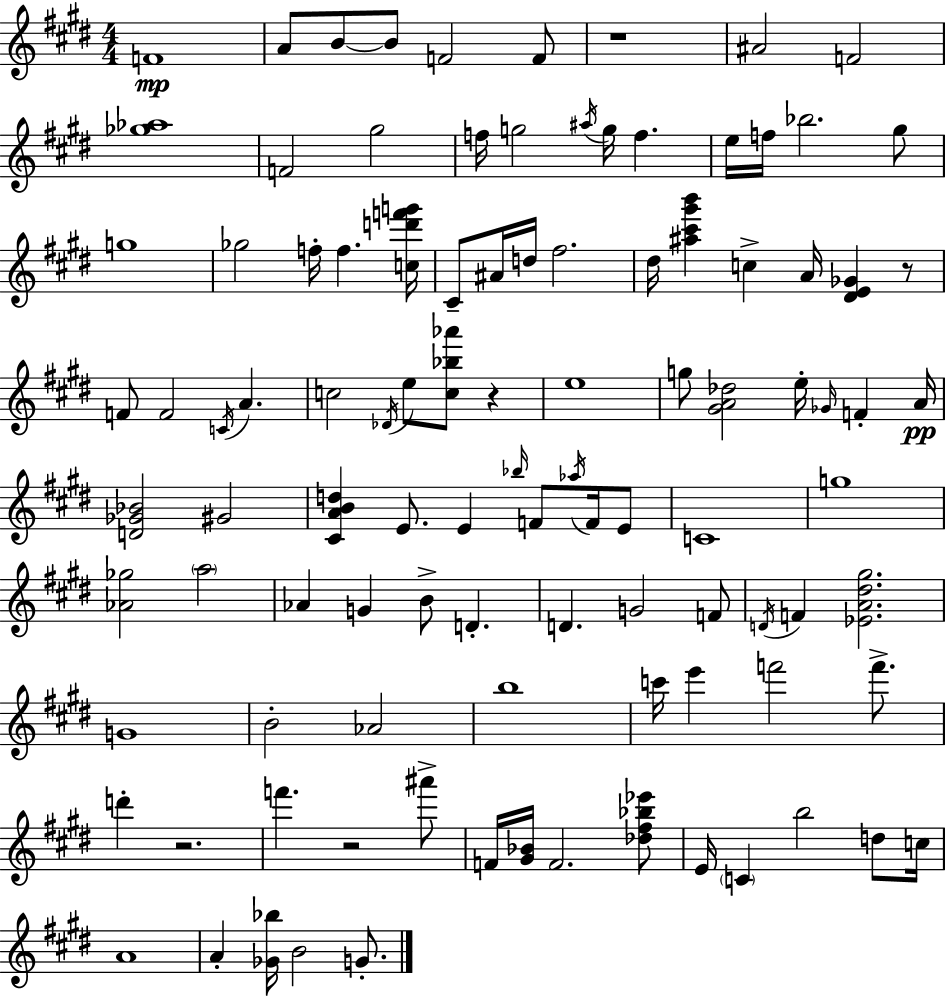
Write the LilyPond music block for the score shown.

{
  \clef treble
  \numericTimeSignature
  \time 4/4
  \key e \major
  f'1\mp | a'8 b'8~ b'8 f'2 f'8 | r1 | ais'2 f'2 | \break <ges'' aes''>1 | f'2 gis''2 | f''16 g''2 \acciaccatura { ais''16 } g''16 f''4. | e''16 f''16 bes''2. gis''8 | \break g''1 | ges''2 f''16-. f''4. <c'' d''' f''' g'''>16 | cis'8-- ais'16 d''16 fis''2. | dis''16 <ais'' cis''' gis''' b'''>4 c''4-> a'16 <dis' e' ges'>4 r8 | \break f'8 f'2 \acciaccatura { c'16 } a'4. | c''2 \acciaccatura { des'16 } e''8 <c'' bes'' aes'''>8 r4 | e''1 | g''8 <gis' a' des''>2 e''16-. \grace { ges'16 } f'4-. a'16\pp | \break <d' ges' bes'>2 gis'2 | <cis' a' b' d''>4 e'8. e'4 \grace { bes''16 } f'8 \acciaccatura { aes''16 } f'16 e'8 | c'1 | g''1 | \break <aes' ges''>2 \parenthesize a''2 | aes'4 g'4 b'8-> d'4.-. | d'4. g'2 f'8 | \acciaccatura { d'16 } f'4 <ees' a' dis'' gis''>2. | \break g'1 | b'2-. aes'2 | b''1 | c'''16 e'''4 f'''2 f'''8.-> | \break d'''4-. r2. | f'''4. r2 ais'''8-> | f'16 <gis' bes'>16 f'2. <des'' fis'' bes'' ees'''>8 | e'16 \parenthesize c'4 b''2 d''8 c''16 | \break a'1 | a'4-. <ges' bes''>16 b'2 g'8.-. | \bar "|."
}